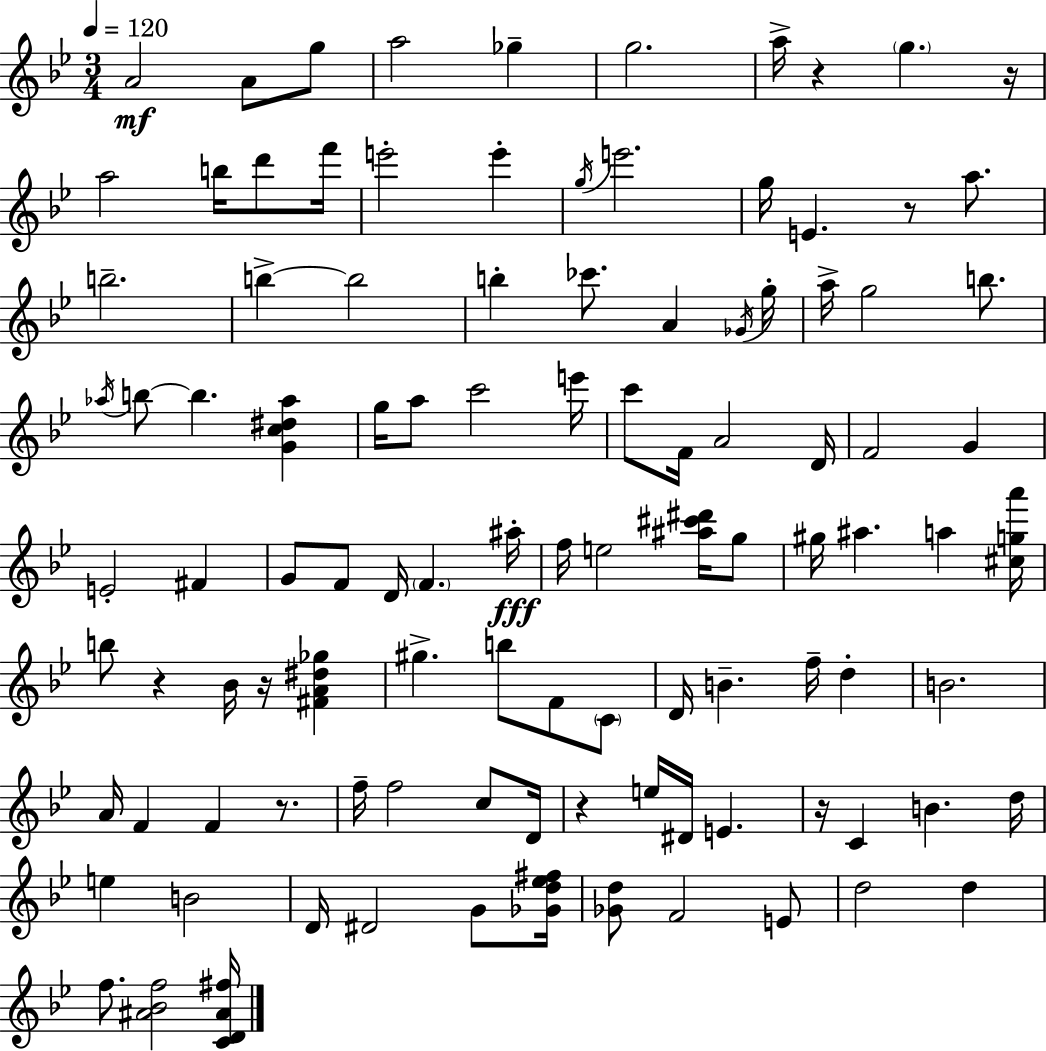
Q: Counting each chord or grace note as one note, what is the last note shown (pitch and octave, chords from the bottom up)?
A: [C4,D4,A#4,F#5]